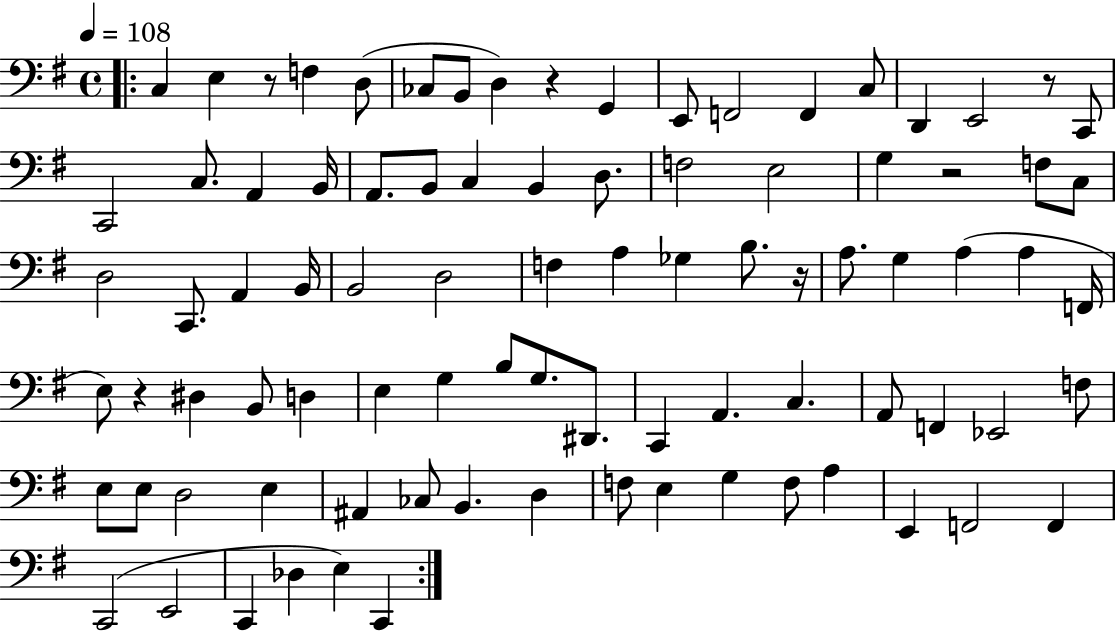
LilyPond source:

{
  \clef bass
  \time 4/4
  \defaultTimeSignature
  \key g \major
  \tempo 4 = 108
  \repeat volta 2 { \bar ".|:" c4 e4 r8 f4 d8( | ces8 b,8 d4) r4 g,4 | e,8 f,2 f,4 c8 | d,4 e,2 r8 c,8 | \break c,2 c8. a,4 b,16 | a,8. b,8 c4 b,4 d8. | f2 e2 | g4 r2 f8 c8 | \break d2 c,8. a,4 b,16 | b,2 d2 | f4 a4 ges4 b8. r16 | a8. g4 a4( a4 f,16 | \break e8) r4 dis4 b,8 d4 | e4 g4 b8 g8. dis,8. | c,4 a,4. c4. | a,8 f,4 ees,2 f8 | \break e8 e8 d2 e4 | ais,4 ces8 b,4. d4 | f8 e4 g4 f8 a4 | e,4 f,2 f,4 | \break c,2( e,2 | c,4 des4 e4) c,4 | }
}